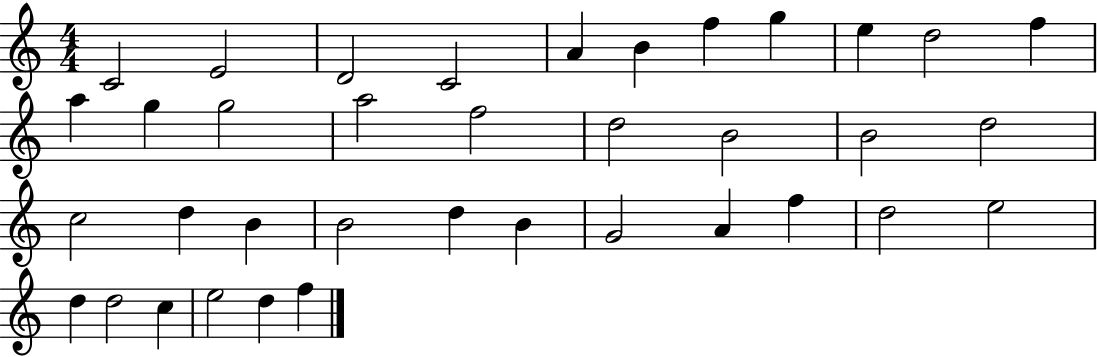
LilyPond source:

{
  \clef treble
  \numericTimeSignature
  \time 4/4
  \key c \major
  c'2 e'2 | d'2 c'2 | a'4 b'4 f''4 g''4 | e''4 d''2 f''4 | \break a''4 g''4 g''2 | a''2 f''2 | d''2 b'2 | b'2 d''2 | \break c''2 d''4 b'4 | b'2 d''4 b'4 | g'2 a'4 f''4 | d''2 e''2 | \break d''4 d''2 c''4 | e''2 d''4 f''4 | \bar "|."
}